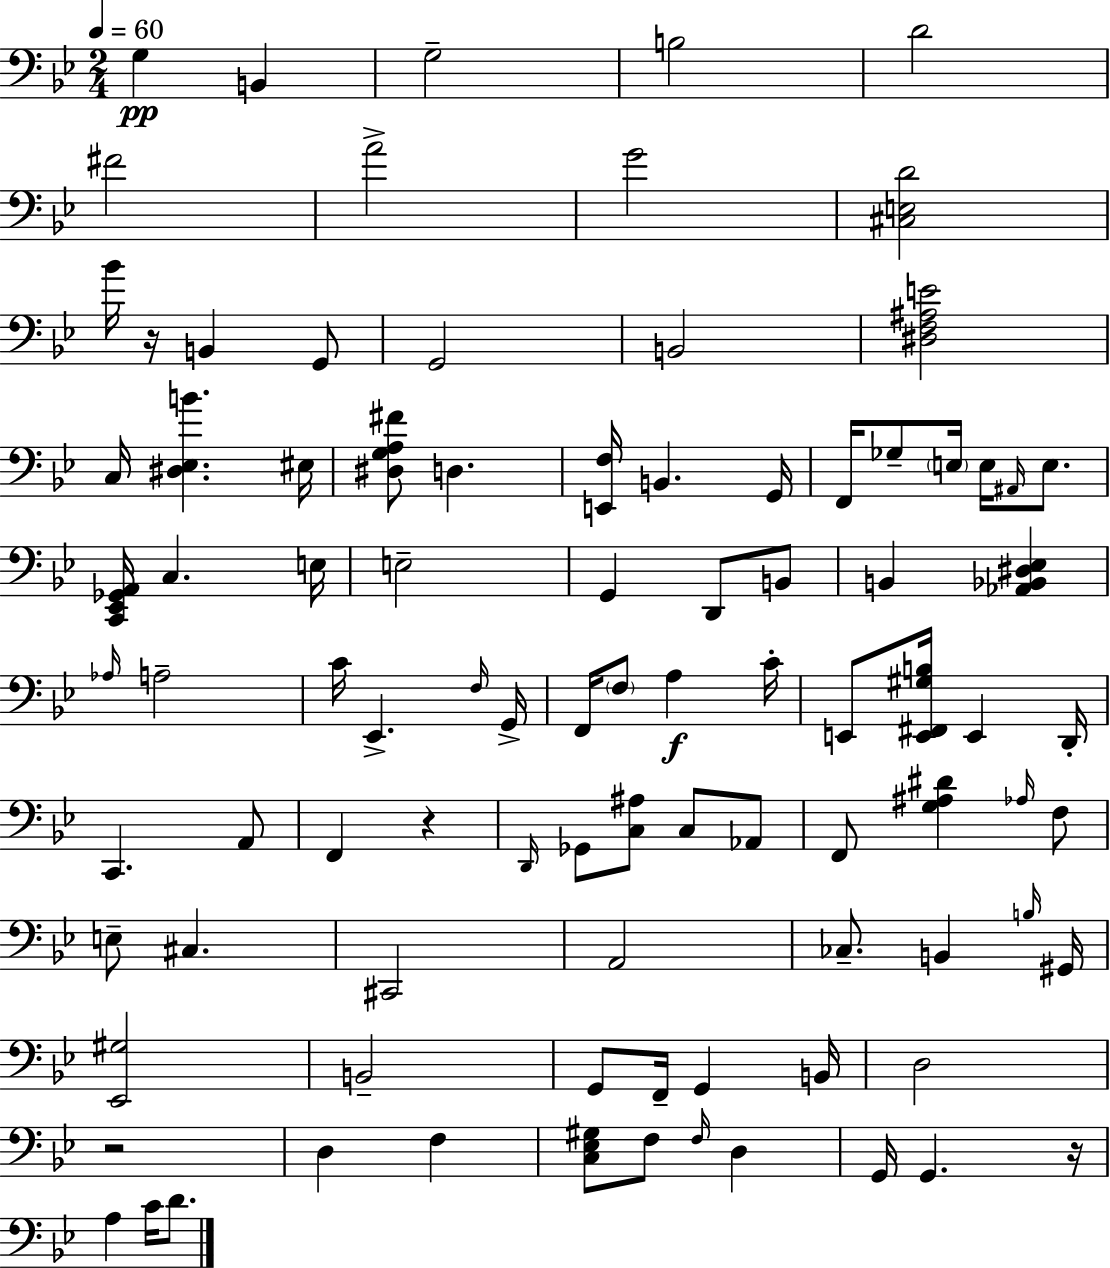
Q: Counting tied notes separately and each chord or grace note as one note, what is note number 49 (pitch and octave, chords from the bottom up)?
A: E2